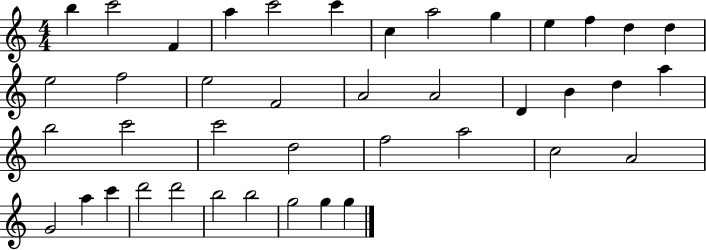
{
  \clef treble
  \numericTimeSignature
  \time 4/4
  \key c \major
  b''4 c'''2 f'4 | a''4 c'''2 c'''4 | c''4 a''2 g''4 | e''4 f''4 d''4 d''4 | \break e''2 f''2 | e''2 f'2 | a'2 a'2 | d'4 b'4 d''4 a''4 | \break b''2 c'''2 | c'''2 d''2 | f''2 a''2 | c''2 a'2 | \break g'2 a''4 c'''4 | d'''2 d'''2 | b''2 b''2 | g''2 g''4 g''4 | \break \bar "|."
}